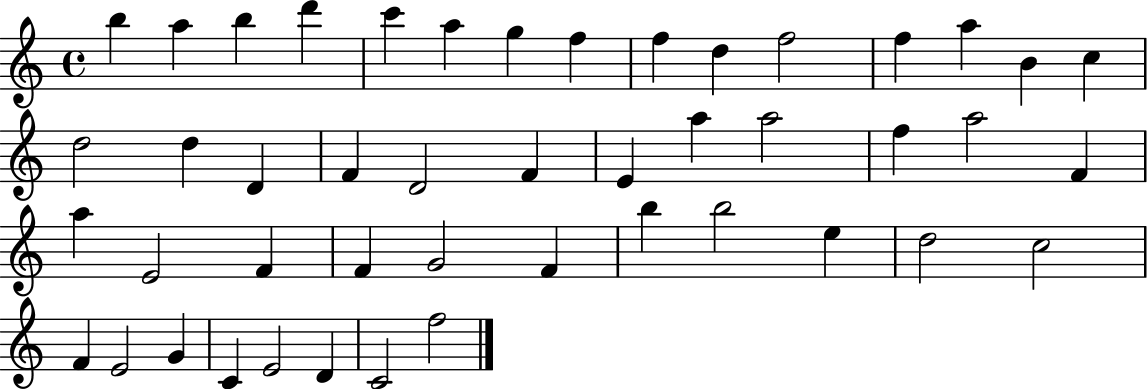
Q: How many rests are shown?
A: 0